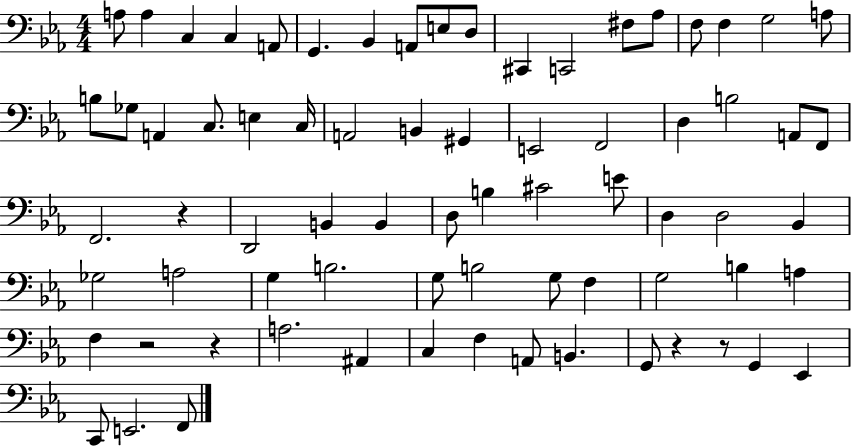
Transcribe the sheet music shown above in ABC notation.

X:1
T:
M:4/4
L:1/8
K:Eb clef=bass
=A, =A,2 C,2 C,2 =A,, | G,,3 B,,2 =A,, =E, D, | ^C,,2 =C,,4 ^F, A, | F, F,2 G,4 =A, |
=B, _G, =A,,2 C,3/2 =E,2 C,/2 | =A,,4 =B,,2 ^G,,2 | =E,,4 F,,4 | D,2 =B,4 =A,, F,, |
F,,6 z2 | D,,4 =B,,2 =B,,2 | D, =B,2 ^C4 =E | D,2 D,4 B,,2 |
_G,4 =A,4 | G,2 =B,6 | G, =B,4 G, F,2 | G,4 =B,2 =A,2 |
F,2 z4 z2 | =A,6 ^A,,2 | C,2 F,2 =A,, =B,,3 | G,, z2 z G,,2 E,,2 |
C,, =E,,6 F,, |]